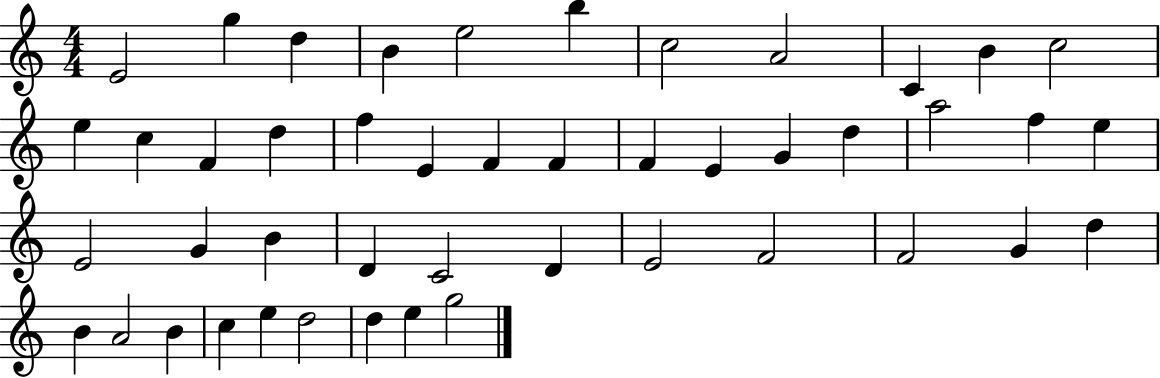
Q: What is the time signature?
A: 4/4